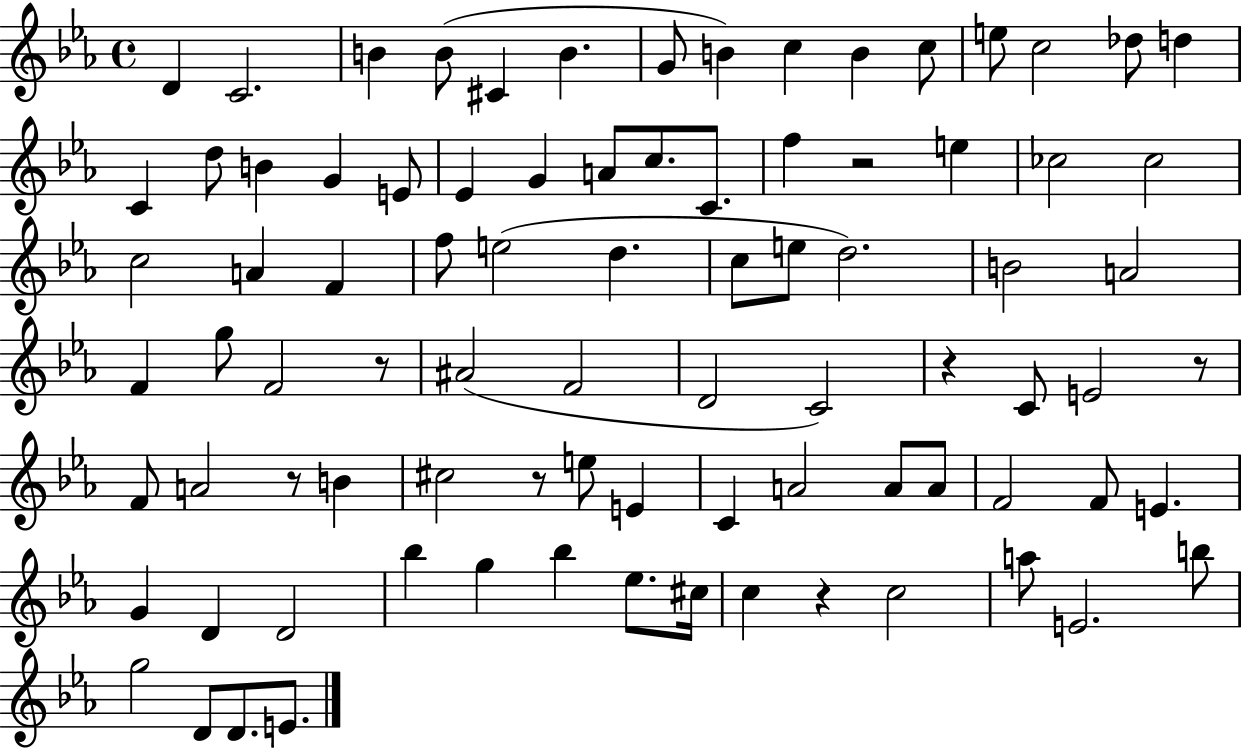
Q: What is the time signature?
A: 4/4